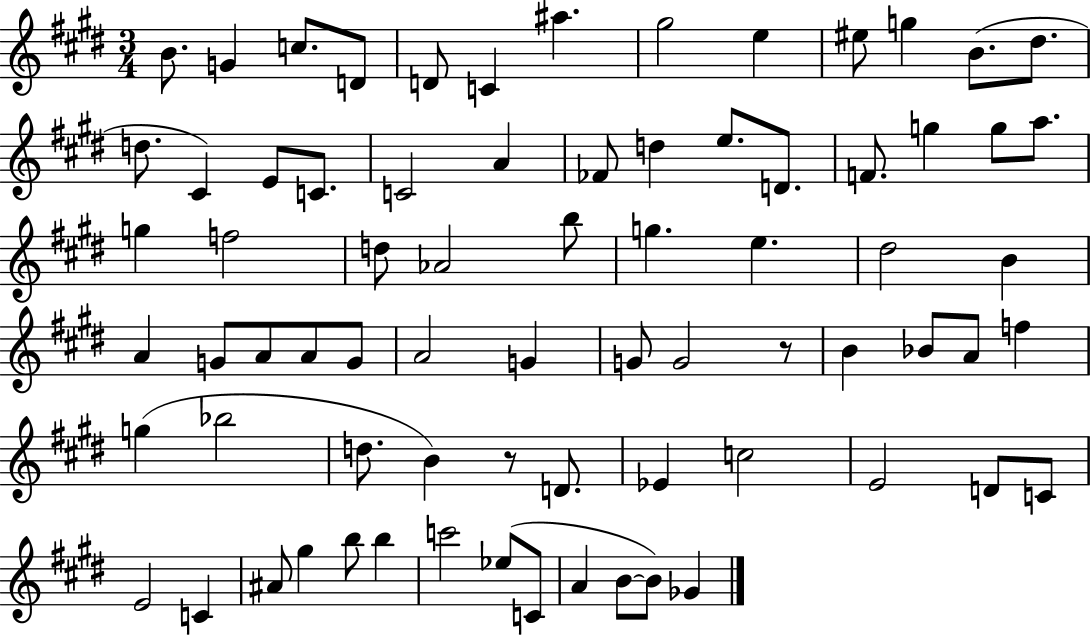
B4/e. G4/q C5/e. D4/e D4/e C4/q A#5/q. G#5/h E5/q E#5/e G5/q B4/e. D#5/e. D5/e. C#4/q E4/e C4/e. C4/h A4/q Fb4/e D5/q E5/e. D4/e. F4/e. G5/q G5/e A5/e. G5/q F5/h D5/e Ab4/h B5/e G5/q. E5/q. D#5/h B4/q A4/q G4/e A4/e A4/e G4/e A4/h G4/q G4/e G4/h R/e B4/q Bb4/e A4/e F5/q G5/q Bb5/h D5/e. B4/q R/e D4/e. Eb4/q C5/h E4/h D4/e C4/e E4/h C4/q A#4/e G#5/q B5/e B5/q C6/h Eb5/e C4/e A4/q B4/e B4/e Gb4/q